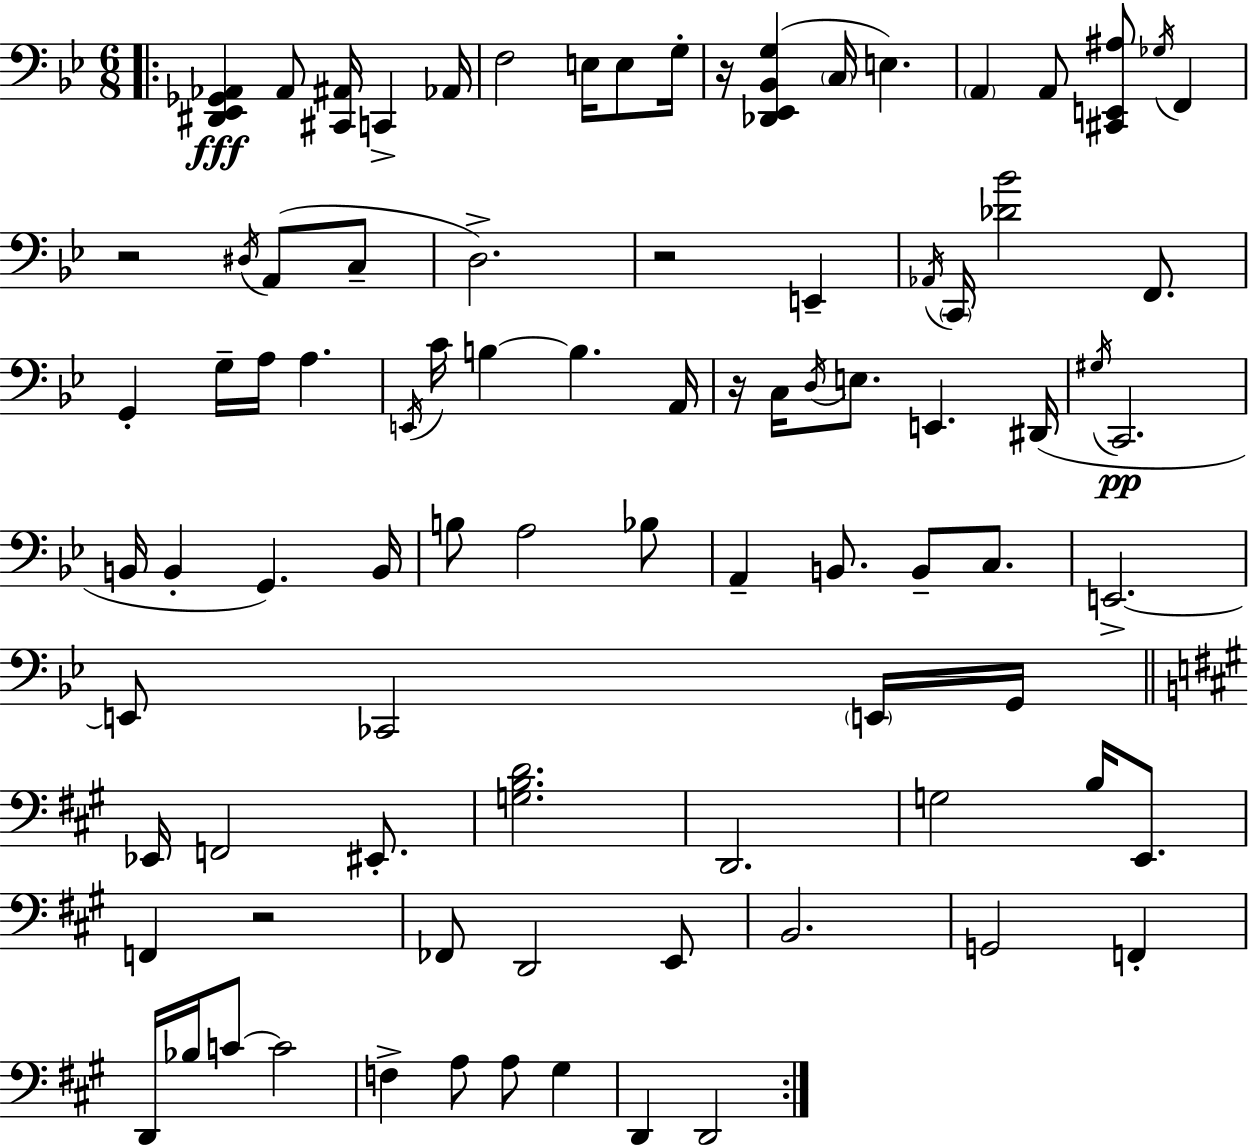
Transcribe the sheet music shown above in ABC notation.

X:1
T:
M:6/8
L:1/8
K:Bb clef=bass
|: !fff![^D,,E,,_G,,_A,,]2 _A,, [^C,,^A,,]/2 !accent!=C,,2 _A,,/2 | F,4 =E,/2 =E, .G,/2 | z/2 ([_D,,E,,B,,G,]2 C,/2 =E,3) | A,,2 A,, [^C,,=E,,^A,] {/_G,/2} F,,2 |
z4 {/^D,/2} (A,, !tenuto!C, | !accent!D,6) | z4 !tenuto!=E,,2 | {/_A,,/2} C,,/2 [_DB]4 F,,3/2 |
.G,,2 !tenuto!G,/2 A,/2 A,3 | {/=E,,/2} C/2 =B,2- =B,3 A,,/2 | z/2 C,/2 {/D,/2} =E,3/2 =E,,3 (^D,,/2 | {/^G,/2} !pp!C,,6 |
=B,,/2 .=B,,2 G,,3) =B,,/2 | =B, A,4 _B, | !tenuto!A,,2 =B,,3/2 !tenuto!=B,, C,3/2 | !accent!=E,,6- |
=E,, _C,,4 =E,,/2 G,,/2 ||
K:A clef=bass
_E,,/2 =F,,4 .^E,,3/2 | [=G,B,D]6 | D,,6 | =G,4 B,/2 E,,3/2 |
=F,,2 z4 | _F,, D,,4 E,, | B,,6 | =G,,4 .=F,,2 |
D,,/2 _B,/2 =C- =C4 | !accent!=F,2 A, A, G,2 | D,,2 D,,4 :|